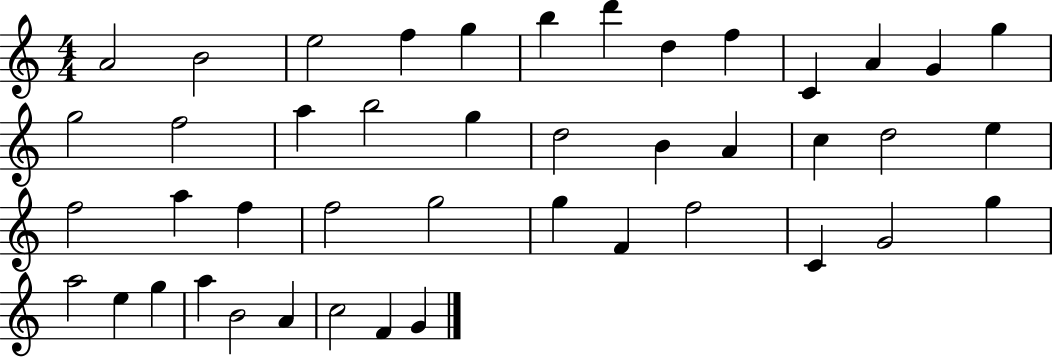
X:1
T:
M:4/4
L:1/8
K:C
A4 B4 | e4 f2 g2 | b2 d'2 d2 f2 | C2 A2 G2 g2 |
g4 f4 | a2 b4 g2 | d4 B2 A2 | c2 d4 e2 |
f4 a2 f2 | f4 g4 | g2 F2 f4 | C2 G4 g2 |
a4 e2 g2 | a2 B4 A2 | c4 F2 G2 |]